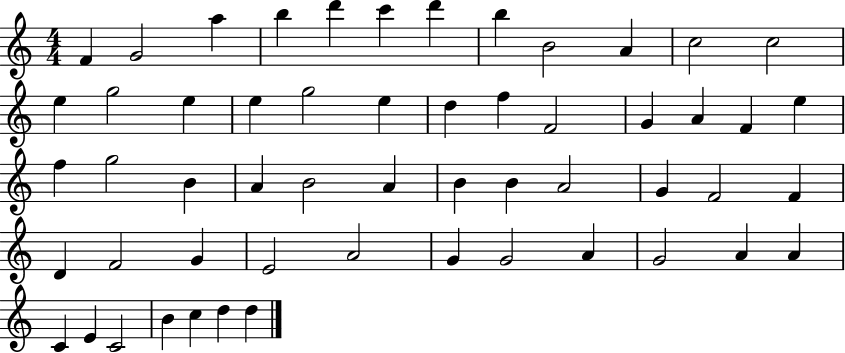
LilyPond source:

{
  \clef treble
  \numericTimeSignature
  \time 4/4
  \key c \major
  f'4 g'2 a''4 | b''4 d'''4 c'''4 d'''4 | b''4 b'2 a'4 | c''2 c''2 | \break e''4 g''2 e''4 | e''4 g''2 e''4 | d''4 f''4 f'2 | g'4 a'4 f'4 e''4 | \break f''4 g''2 b'4 | a'4 b'2 a'4 | b'4 b'4 a'2 | g'4 f'2 f'4 | \break d'4 f'2 g'4 | e'2 a'2 | g'4 g'2 a'4 | g'2 a'4 a'4 | \break c'4 e'4 c'2 | b'4 c''4 d''4 d''4 | \bar "|."
}